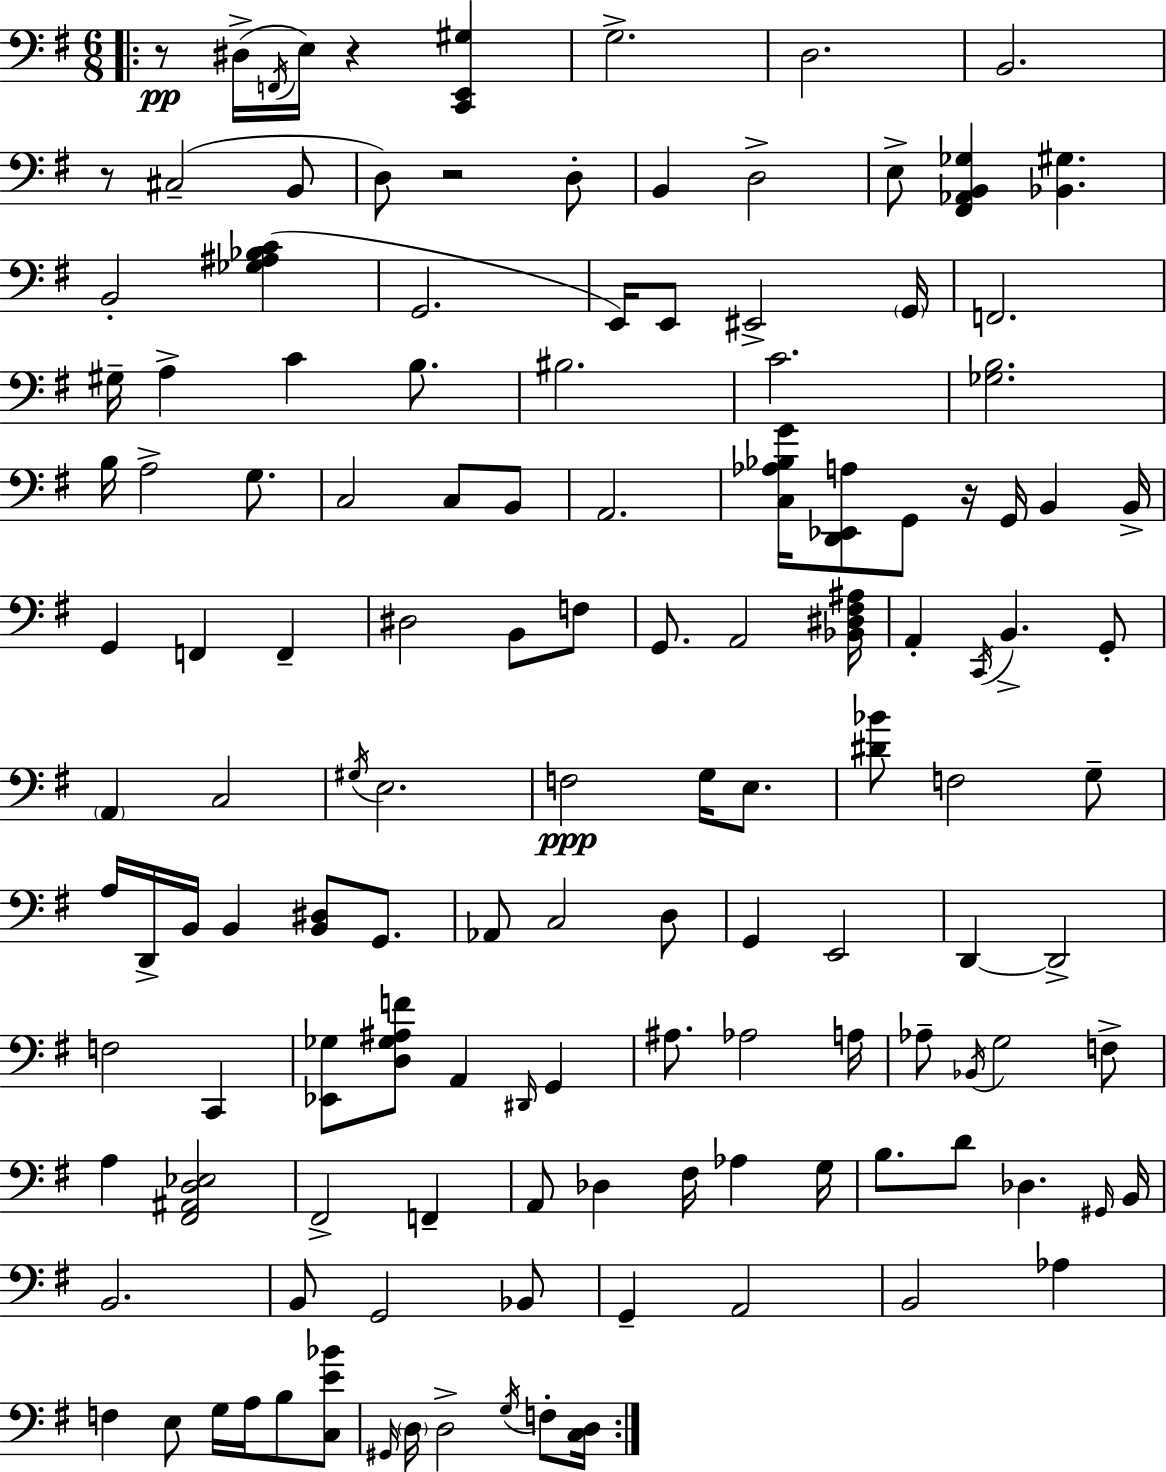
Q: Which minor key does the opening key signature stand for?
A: E minor